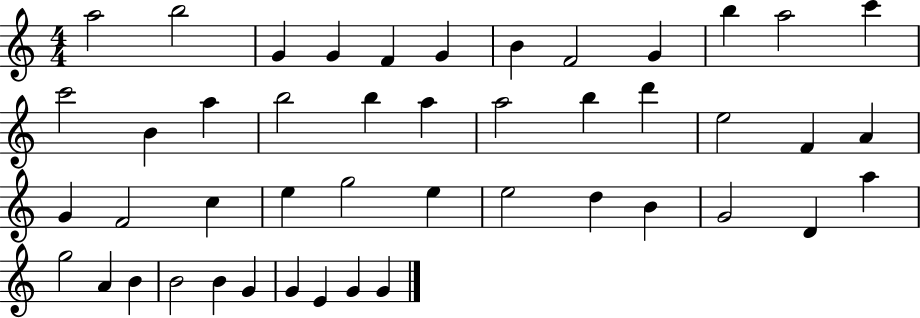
{
  \clef treble
  \numericTimeSignature
  \time 4/4
  \key c \major
  a''2 b''2 | g'4 g'4 f'4 g'4 | b'4 f'2 g'4 | b''4 a''2 c'''4 | \break c'''2 b'4 a''4 | b''2 b''4 a''4 | a''2 b''4 d'''4 | e''2 f'4 a'4 | \break g'4 f'2 c''4 | e''4 g''2 e''4 | e''2 d''4 b'4 | g'2 d'4 a''4 | \break g''2 a'4 b'4 | b'2 b'4 g'4 | g'4 e'4 g'4 g'4 | \bar "|."
}